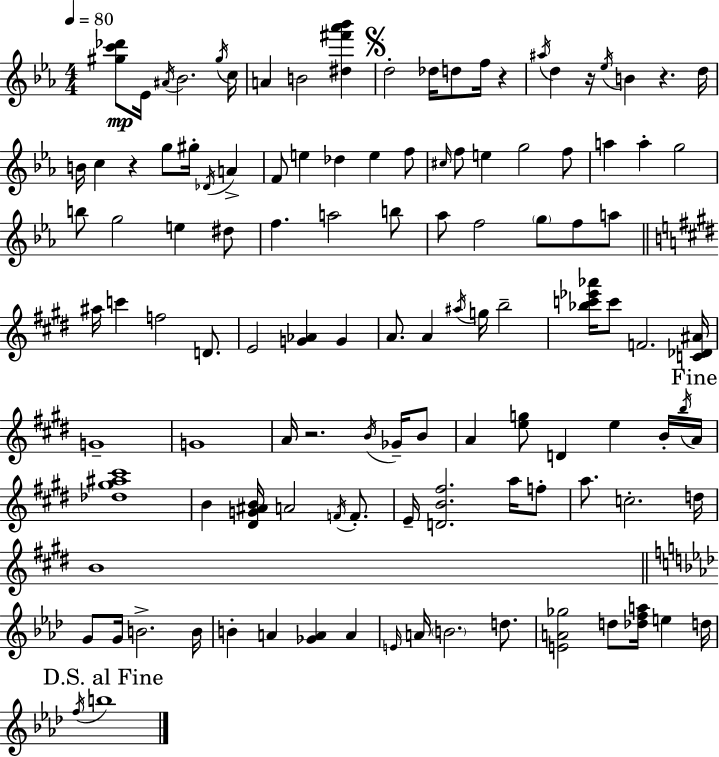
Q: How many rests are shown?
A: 5